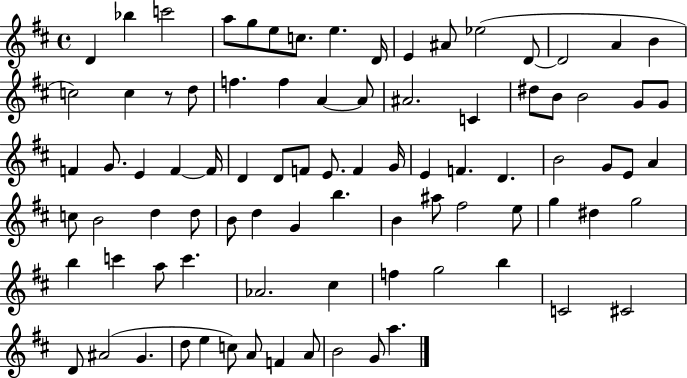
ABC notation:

X:1
T:
M:C
L:1/8
K:D
D2 _b2 =c'4 | a g e =c3/2 e3 D/2 | E2 ^A (_e4 D- | D4 A2 B2 |
=c4) =c2 z d | =f3 =f2 A2- A | ^A6 =C2 | ^d B B4 G G |
=F2 G3/2 E2 =F2- =F/2 | D2 D =F E3/2 =F2 G/2 | E2 =F3 D3 | B4 G E A2 |
=c B4 d2 d | B d2 G2 b3 | B2 ^a f4 e | g2 ^d2 g4 |
b2 =c'2 a =c'3 | _A6 c2 | =f2 g4 b2 | =C4 ^C4 |
D (^A4 G3 | d e2 =c) A =F2 A | B4 G a3 |]